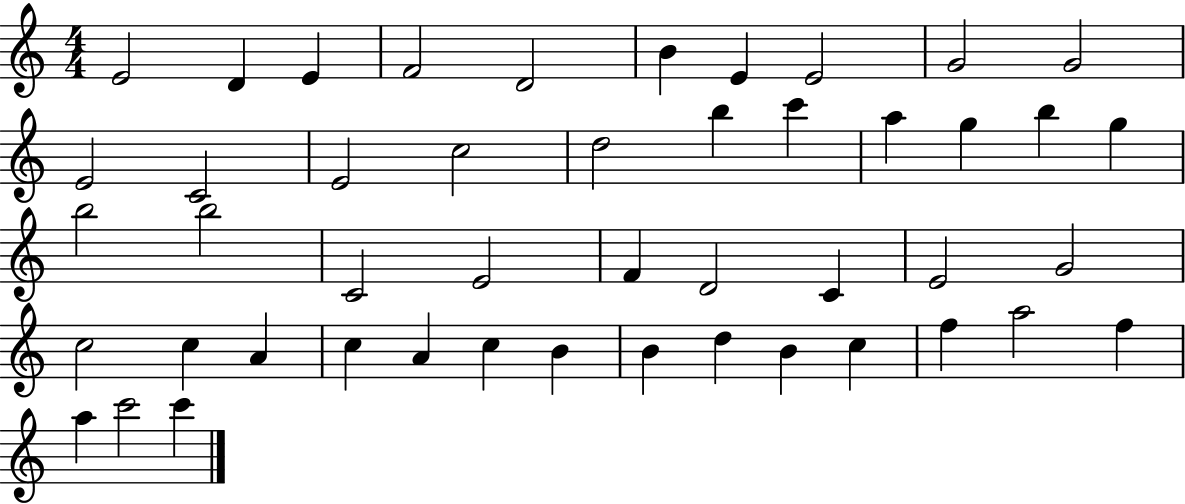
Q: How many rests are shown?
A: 0